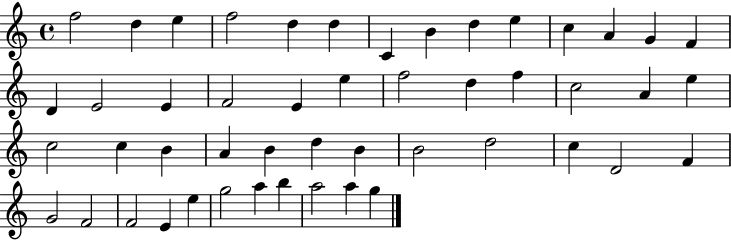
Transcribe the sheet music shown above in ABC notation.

X:1
T:
M:C
L:1/8
K:C
f4 d2 e2 | f4 d2 d2 | C2 B2 d2 e2 | c2 A2 G2 F2 |
D2 E4 E2 | F4 E2 e2 | f4 d2 f2 | c4 A2 e2 |
c4 c2 B2 | A2 B2 d2 B2 | B4 d4 | c2 D4 F2 |
G4 F4 | F4 E2 e2 | g4 a2 b2 | a4 a2 g2 |]